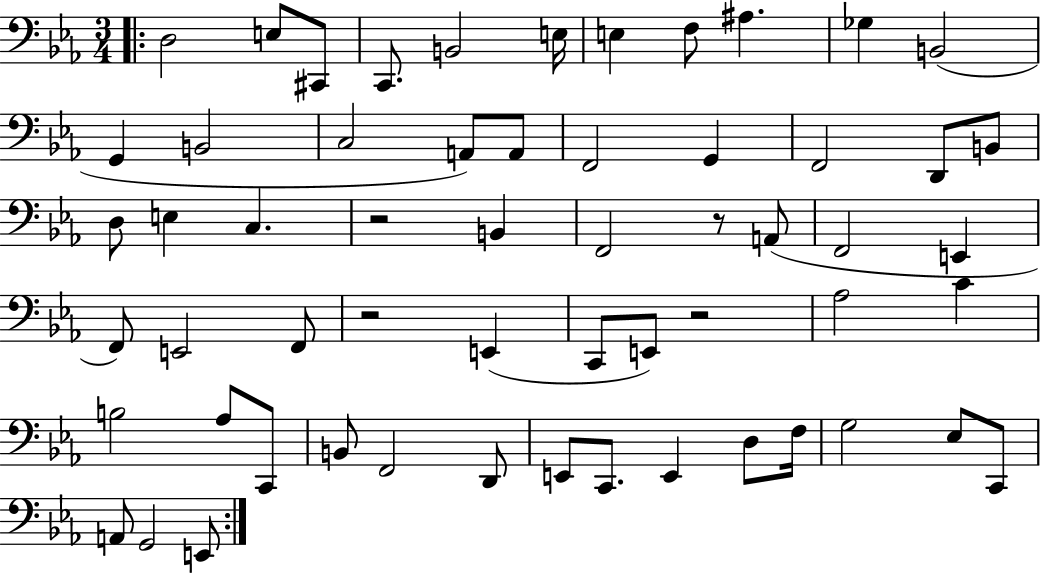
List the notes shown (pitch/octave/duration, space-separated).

D3/h E3/e C#2/e C2/e. B2/h E3/s E3/q F3/e A#3/q. Gb3/q B2/h G2/q B2/h C3/h A2/e A2/e F2/h G2/q F2/h D2/e B2/e D3/e E3/q C3/q. R/h B2/q F2/h R/e A2/e F2/h E2/q F2/e E2/h F2/e R/h E2/q C2/e E2/e R/h Ab3/h C4/q B3/h Ab3/e C2/e B2/e F2/h D2/e E2/e C2/e. E2/q D3/e F3/s G3/h Eb3/e C2/e A2/e G2/h E2/e